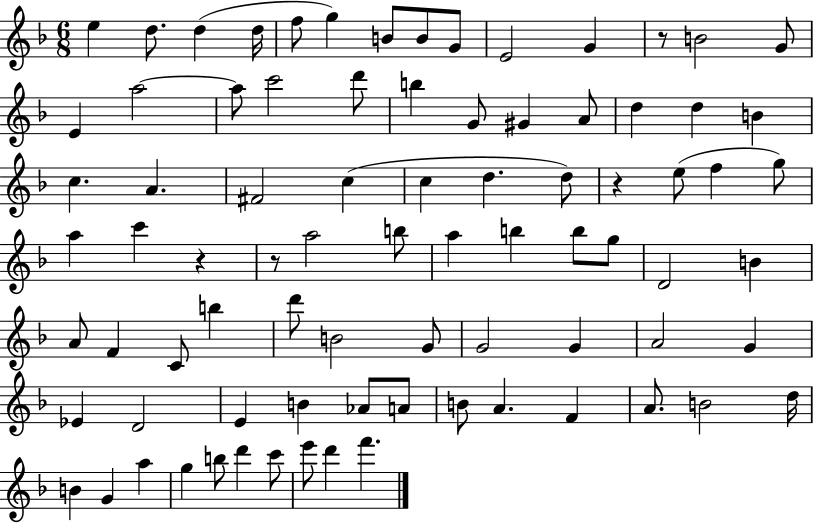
X:1
T:
M:6/8
L:1/8
K:F
e2 d3/2 (d2 d/2 | f g2) =B =B G | E4 G2 | z =B4 G |
E2 a4- | a c'4 d' | =b2 G ^G2 A | d2 d2 =B2 |
c3 A3 | ^F4 (c2 | c2 d3 d) | z2 (e f2 g) |
a2 c'2 z2 | z a4 =b | a2 =b2 =b g | D4 =B2 |
A F2 C =b2 | d' =B4 G | G4 G2 | A4 G2 |
_E2 D4 | E2 =B2 _A =A | =B A3 F2 | A3/2 =B4 d/2 |
=B2 G2 a2 | g2 =b d'2 c' | e' d'2 f'3 |]